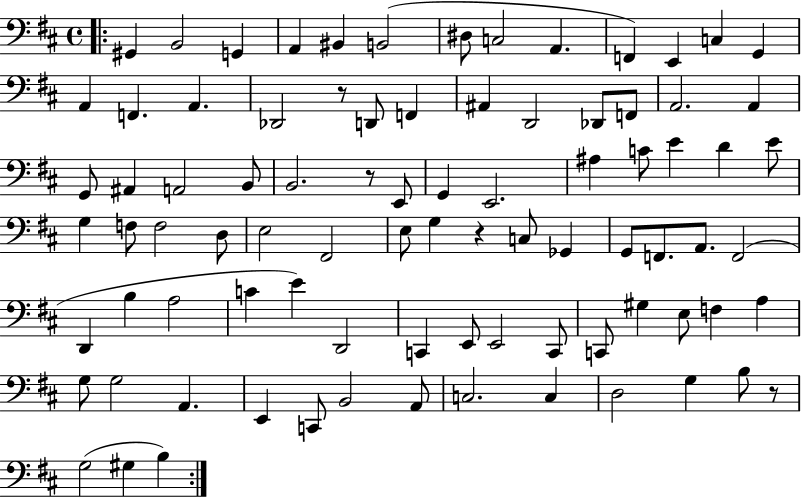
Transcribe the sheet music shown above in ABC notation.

X:1
T:
M:C
L:1/8
K:D clef=bass
|: ^G,,2 B,,4 =G,,2 | A,,2 ^B,,2 (=B,,4 | ^D, =C,4 A,,3 | =F,,2) E,,2 =C,2 G,,2 |
A,,2 =F,,3 A,,3 | _D,,4 z =D,, =F,,2 | ^A,,2 D,,4 _D,, =F,, | A,,6 A,,2 |
G,, ^A,,2 =A,,4 B,, | B,,6 z E,, | G,,2 E,,6 | ^A,2 =C E2 D2 E |
G,2 =F, =F,4 D, | E,4 F,,4 | E, G,2 z2 =C, _G,,2 | G,, =F,,3/2 A,,3/2 (=F,,4 |
D,,2 B,2 A,4 | =C2 E2) D,,4 | =C,,2 E,, E,,4 =C,, | =C,, ^G,2 E, =F,2 A,2 |
G, G,4 A,,3 | E,,2 =C,, B,,4 A,, | =C,6 =C,2 | D,4 G,2 B, z |
(G,4 ^G,2 B,2) :|